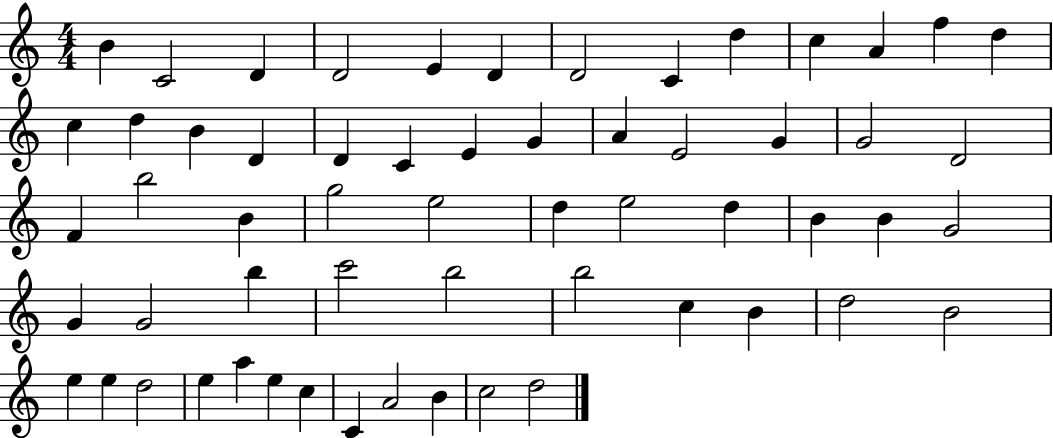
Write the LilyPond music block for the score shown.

{
  \clef treble
  \numericTimeSignature
  \time 4/4
  \key c \major
  b'4 c'2 d'4 | d'2 e'4 d'4 | d'2 c'4 d''4 | c''4 a'4 f''4 d''4 | \break c''4 d''4 b'4 d'4 | d'4 c'4 e'4 g'4 | a'4 e'2 g'4 | g'2 d'2 | \break f'4 b''2 b'4 | g''2 e''2 | d''4 e''2 d''4 | b'4 b'4 g'2 | \break g'4 g'2 b''4 | c'''2 b''2 | b''2 c''4 b'4 | d''2 b'2 | \break e''4 e''4 d''2 | e''4 a''4 e''4 c''4 | c'4 a'2 b'4 | c''2 d''2 | \break \bar "|."
}